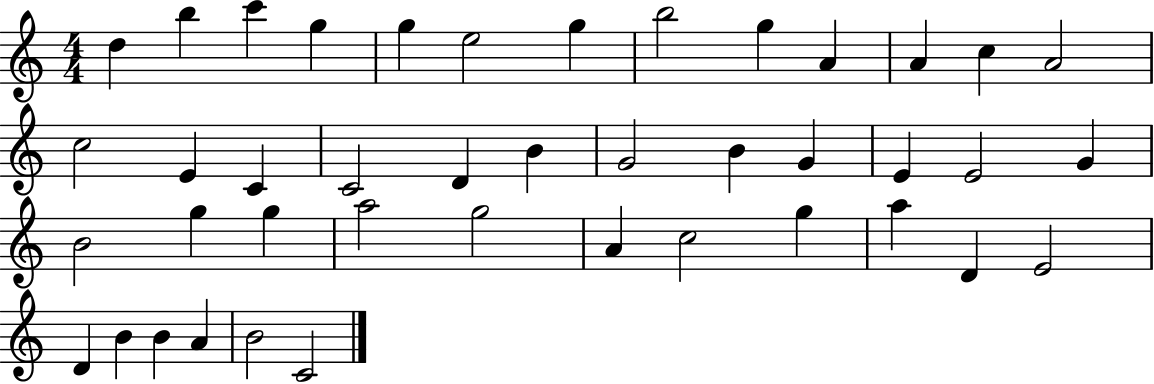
X:1
T:
M:4/4
L:1/8
K:C
d2 b2 c'2 g2 | g2 e4 g2 | b4 g2 A2 | A2 c2 A4 |
c4 E2 C2 | C4 D2 B2 | G4 B2 G2 | E2 E4 G2 |
B4 g2 g2 | a4 g4 | A2 c4 g2 | a2 D2 E4 |
D2 B2 B2 A2 | B4 C4 |]